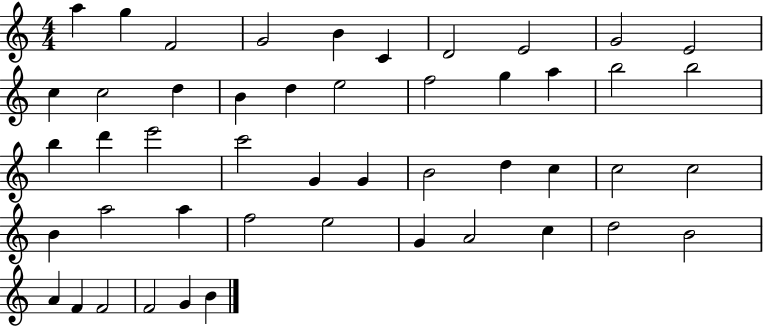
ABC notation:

X:1
T:
M:4/4
L:1/8
K:C
a2 g2 F4 | G4 B2 C2 | D4 E4 | G4 E4 |
c2 c4 d2 | B2 d2 e4 | f4 g2 a2 | b4 b4 |
b2 d'2 e'4 | c'4 G2 G2 | B4 d2 c2 | c4 c4 |
B2 a4 a2 | f4 e4 | G2 A4 c2 | d4 B4 |
A2 F2 F4 | F4 G2 B2 |]